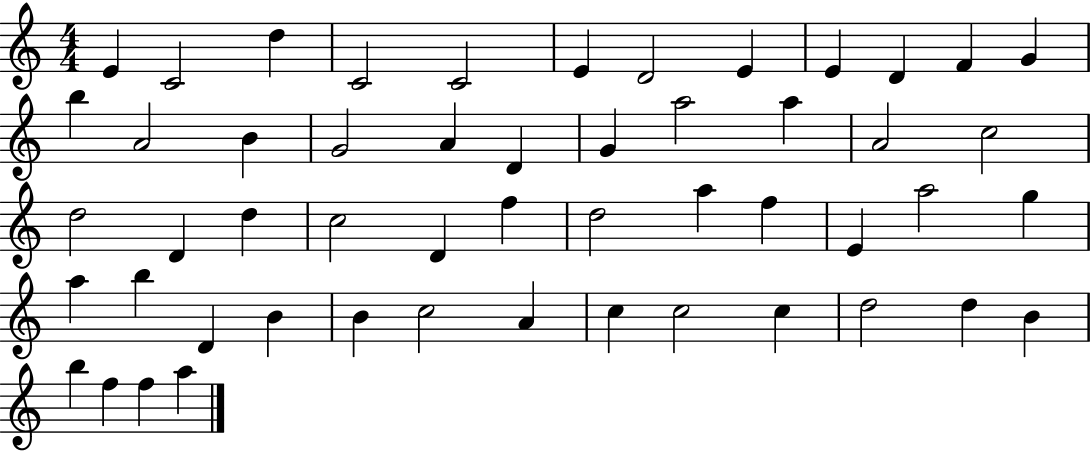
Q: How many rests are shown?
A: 0